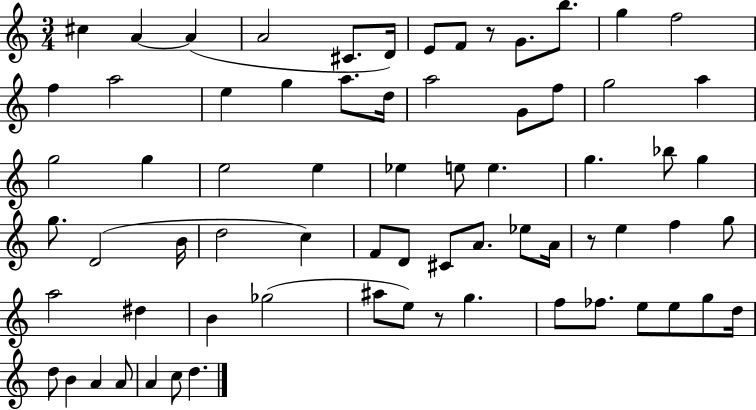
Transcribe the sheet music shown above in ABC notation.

X:1
T:
M:3/4
L:1/8
K:C
^c2 A2- (A2 | A4 ^C3/2 D/2) | E F z G3/2 b3/2 | g2 f4 |
f2 a4 | e2 g2 a3/2 d/2 | a4 G f | g4 a2 |
g4 g2 | e4 e2 | _e2 =e =e3 | g3 _b g2 |
g3/2 (D4 B/2 | d4 c2) | F D ^C A3/2 _e A/2 | z e2 f2 g |
a4 ^d2 | B2 (_g4 | ^a e) z g3 | f _f3/2 e e g d/2 |
d B2 A2 A | A2 c d3 |]